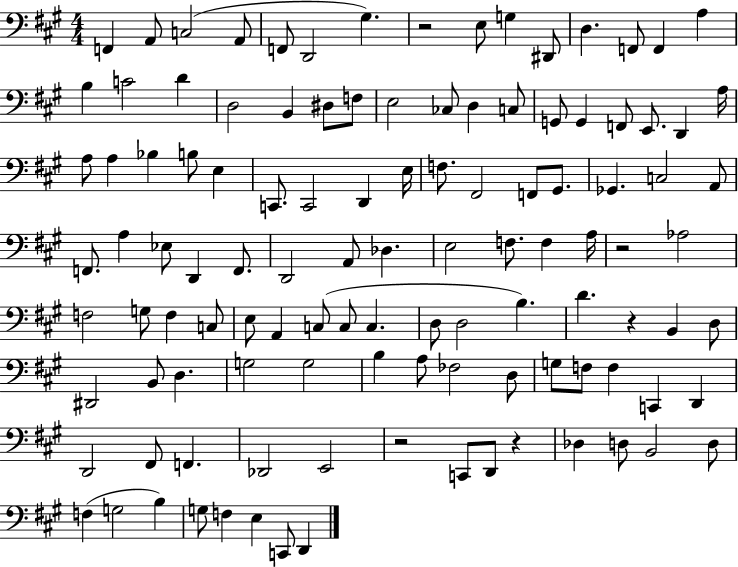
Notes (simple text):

F2/q A2/e C3/h A2/e F2/e D2/h G#3/q. R/h E3/e G3/q D#2/e D3/q. F2/e F2/q A3/q B3/q C4/h D4/q D3/h B2/q D#3/e F3/e E3/h Cb3/e D3/q C3/e G2/e G2/q F2/e E2/e. D2/q A3/s A3/e A3/q Bb3/q B3/e E3/q C2/e. C2/h D2/q E3/s F3/e. F#2/h F2/e G#2/e. Gb2/q. C3/h A2/e F2/e. A3/q Eb3/e D2/q F2/e. D2/h A2/e Db3/q. E3/h F3/e. F3/q A3/s R/h Ab3/h F3/h G3/e F3/q C3/e E3/e A2/q C3/e C3/e C3/q. D3/e D3/h B3/q. D4/q. R/q B2/q D3/e D#2/h B2/e D3/q. G3/h G3/h B3/q A3/e Fb3/h D3/e G3/e F3/e F3/q C2/q D2/q D2/h F#2/e F2/q. Db2/h E2/h R/h C2/e D2/e R/q Db3/q D3/e B2/h D3/e F3/q G3/h B3/q G3/e F3/q E3/q C2/e D2/q